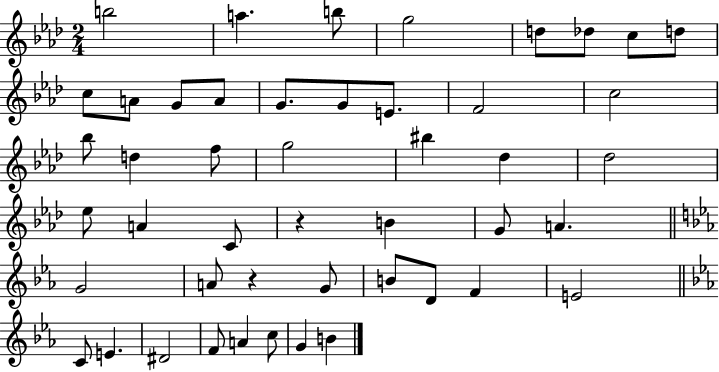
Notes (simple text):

B5/h A5/q. B5/e G5/h D5/e Db5/e C5/e D5/e C5/e A4/e G4/e A4/e G4/e. G4/e E4/e. F4/h C5/h Bb5/e D5/q F5/e G5/h B#5/q Db5/q Db5/h Eb5/e A4/q C4/e R/q B4/q G4/e A4/q. G4/h A4/e R/q G4/e B4/e D4/e F4/q E4/h C4/e E4/q. D#4/h F4/e A4/q C5/e G4/q B4/q